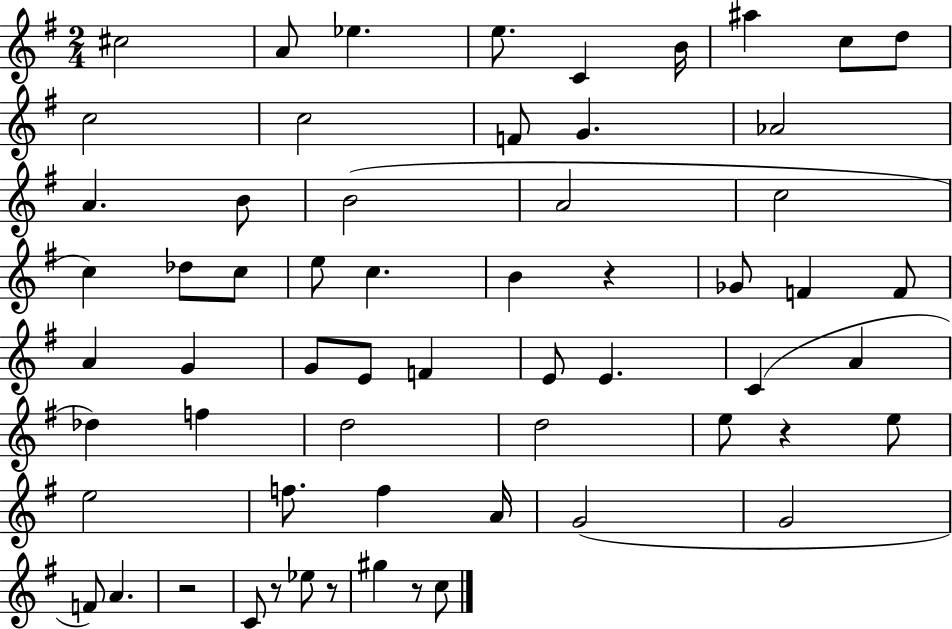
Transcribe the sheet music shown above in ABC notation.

X:1
T:
M:2/4
L:1/8
K:G
^c4 | A _e3 | e3/2 C2 B/2 | ^a2 c d |
c4 | c4 | =F G3 | _A4 |
A3 B | (B4 | A4 | c4 |
c2) _d c | e c3 | B2 z2 | _G =F2 =F |
A2 G2 | G E =F2 | E E3 | (C2 A2 |
_d2) =f2 | d4 | d4 | e z2 e |
e4 | =f3/2 =f2 A/2 | (G4 | G4 |
=F) A3 | z4 | C z _e z | ^g2 z c |]